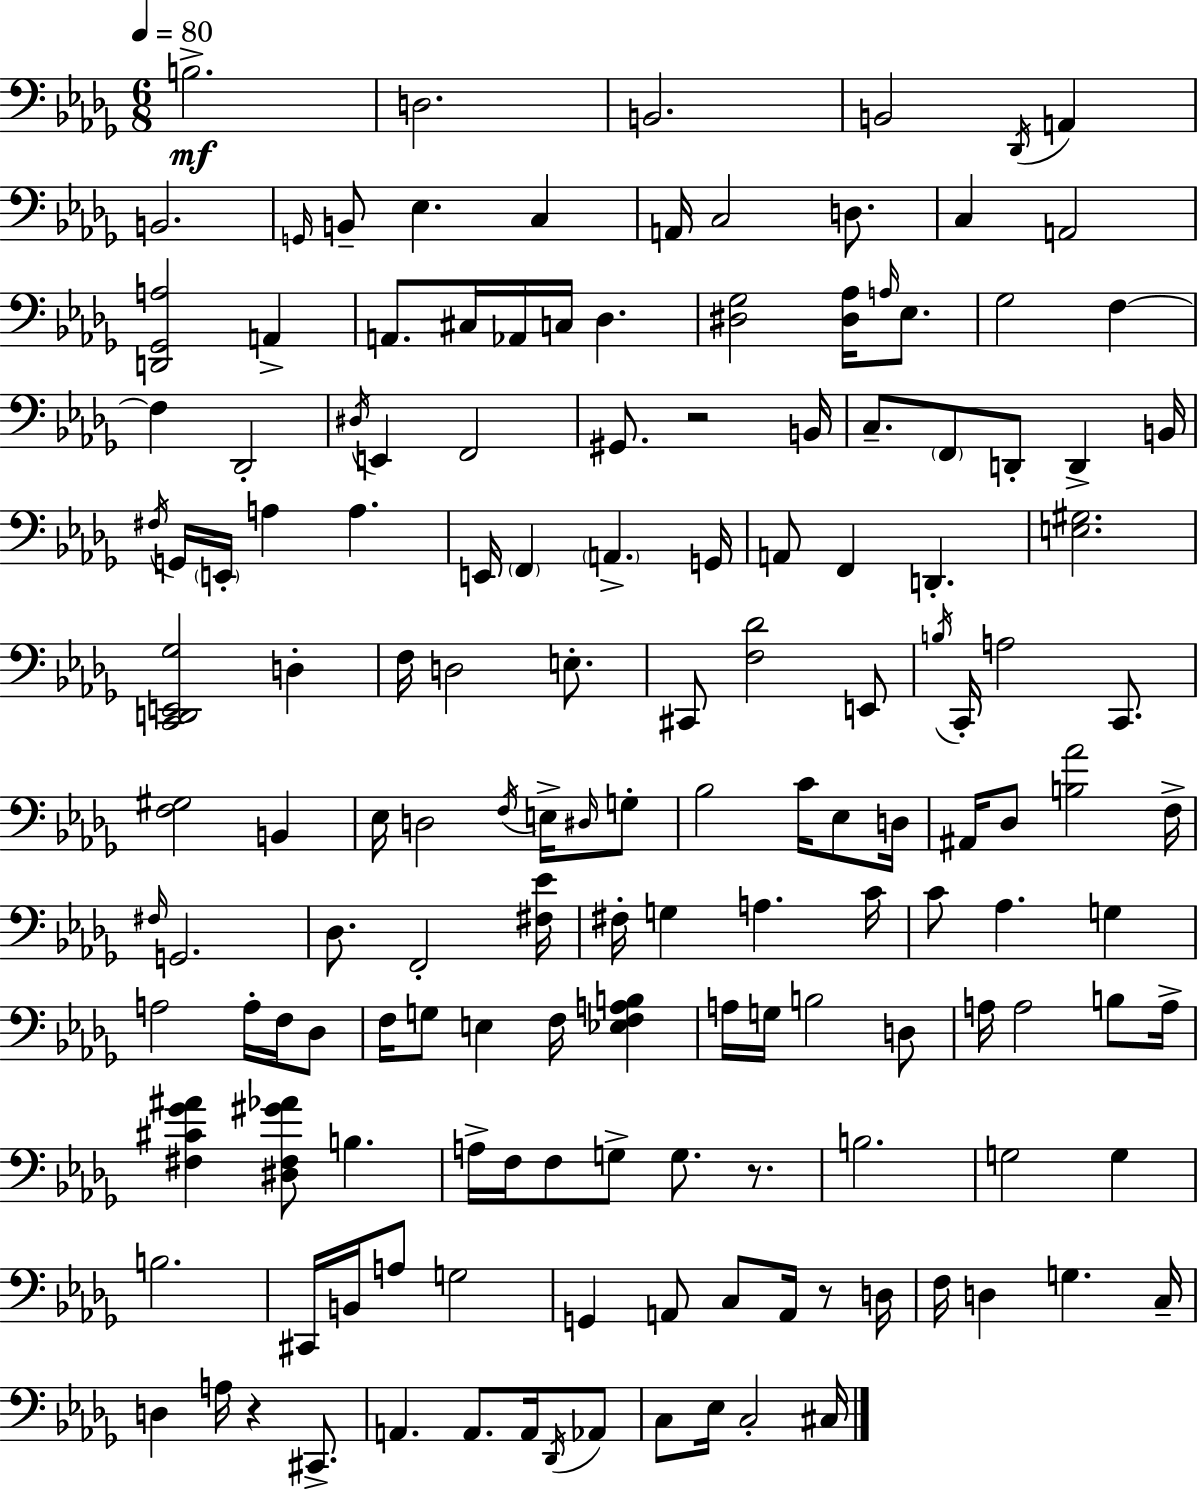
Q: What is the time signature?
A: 6/8